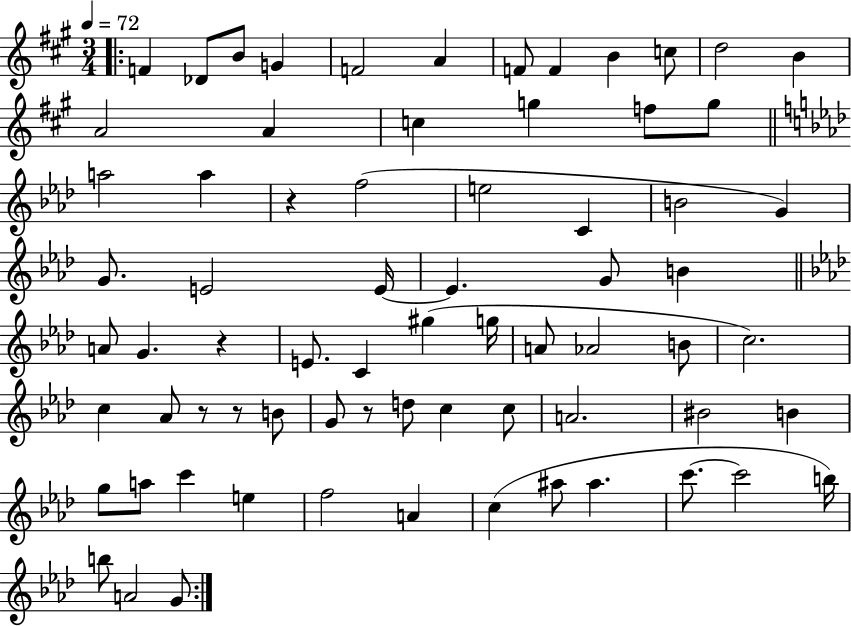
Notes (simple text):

F4/q Db4/e B4/e G4/q F4/h A4/q F4/e F4/q B4/q C5/e D5/h B4/q A4/h A4/q C5/q G5/q F5/e G5/e A5/h A5/q R/q F5/h E5/h C4/q B4/h G4/q G4/e. E4/h E4/s E4/q. G4/e B4/q A4/e G4/q. R/q E4/e. C4/q G#5/q G5/s A4/e Ab4/h B4/e C5/h. C5/q Ab4/e R/e R/e B4/e G4/e R/e D5/e C5/q C5/e A4/h. B#4/h B4/q G5/e A5/e C6/q E5/q F5/h A4/q C5/q A#5/e A#5/q. C6/e. C6/h B5/s B5/e A4/h G4/e